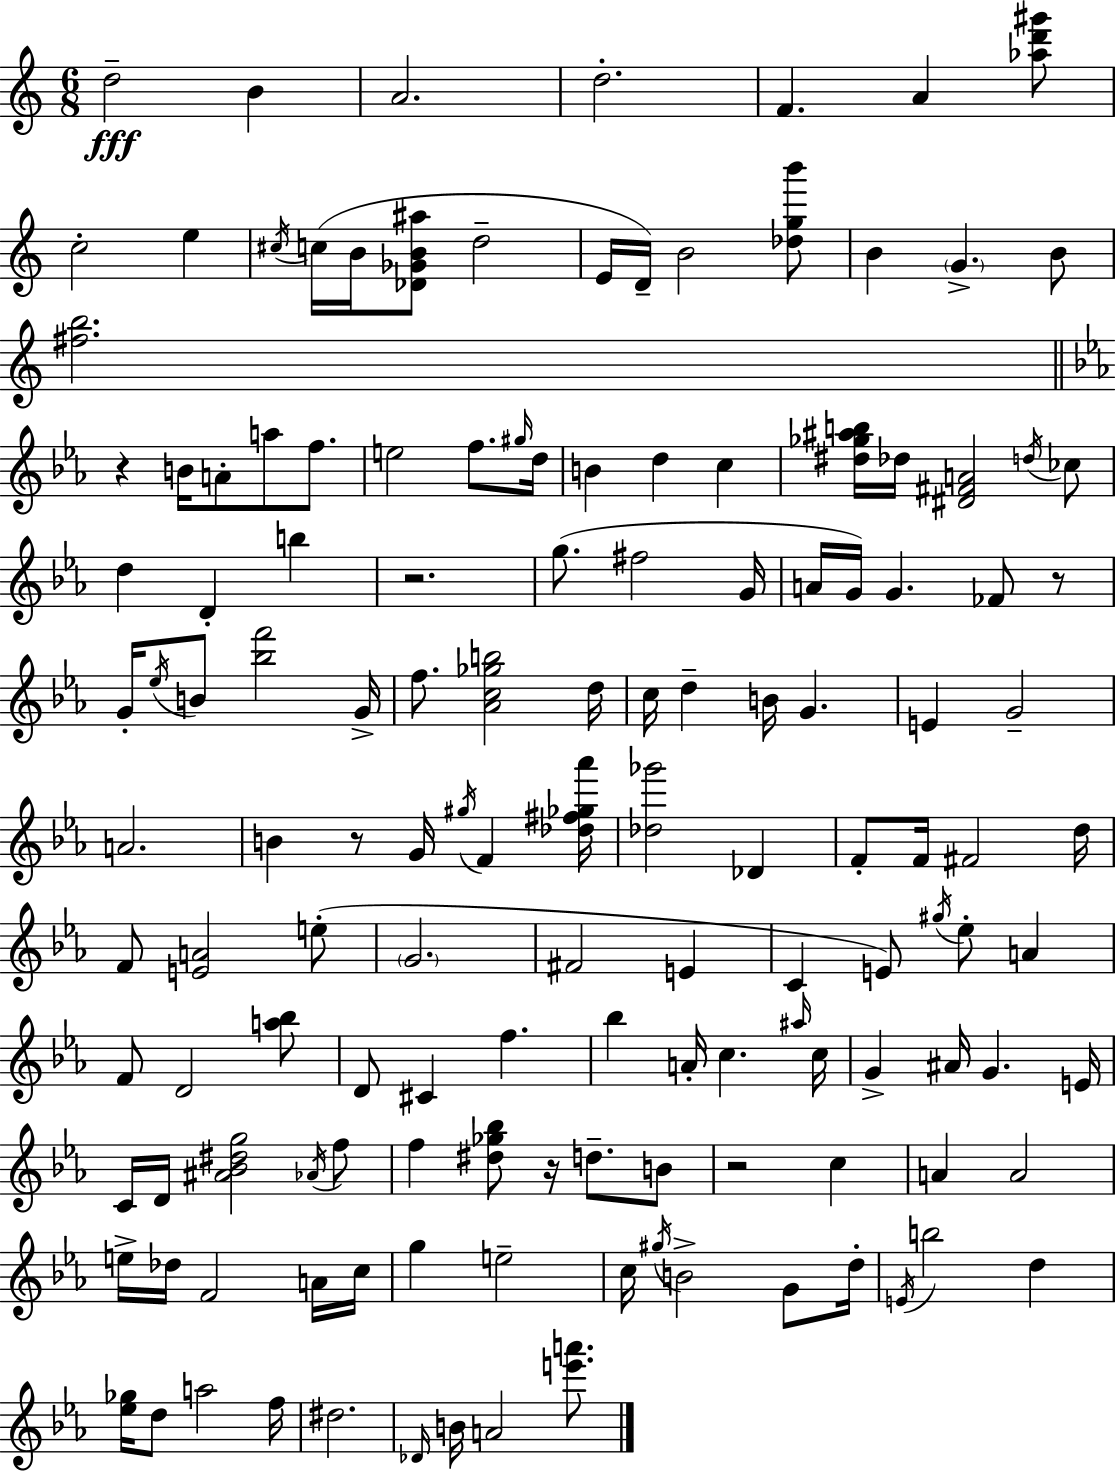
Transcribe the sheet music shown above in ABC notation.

X:1
T:
M:6/8
L:1/8
K:Am
!fff!!tenuto!d4 B2 | A6 | .d6 | F3 A2 [_ad'^g'] |
.c4 e2 | {/^c/2} (=c/2 B/2 [_D_GB^a] !tenuto!=d4 | E/2 !tenuto!D/2) B4 [_dgb'] | B2 !accent!G3 B |
[^fb]6 ||
K:Eb
z2 =B/2 .=A =a f3/2 | =e4 f3/2 {^g/2} d/2 | =B2 d2 c2 | [^d_g^a=b]/2 _d/2 [^D^F=A]4 {/=d/2} _c |
d2 .D2 =b2 | z6 | (g3/2 ^f4 G/2 | =A/2 G/2) G3 _F z |
.G/2 {/e/2} =B [_bf']4 !accent!G/2 | f3/2 [Ac_g=b]4 d/2 | c/2 !tenuto!d2 =B/2 G3 | =E2 !tenuto!G4 |
=A6 | =B2 z G/2 {/^g/2} F2 [_d^f_ga']/2 | [_d_g']4 _D2 | .F F/2 ^F4 d/2 |
F [=E=A]4 (.=e | G6 | ^F4 =E2 | C2 =E) {/^g/2} ._e =A2 |
F D4 [=ab] | D ^C2 f3 | b2 .=A/2 c3 {^a/2} c/2 | !accent!G2 ^A/2 G3 =E/2 |
C/2 D/2 [^AB^dg]4 {/_A/2} f | f2 [^d_gb] z/2 !tenuto!=d3/2 =B | z4 c2 | =A2 =A4 |
!accent!=e/2 _d/2 F4 =A/2 c/2 | g2 !tenuto!=e4 | c/2 {/^g/2} !accent!=B4 =G .d/2 | {/=E/2} =b4 d2 |
[e_g]/2 d =a4 f/2 | ^d6 | {_D/2} =B/2 =A4 [=e'=a']3/2 |]